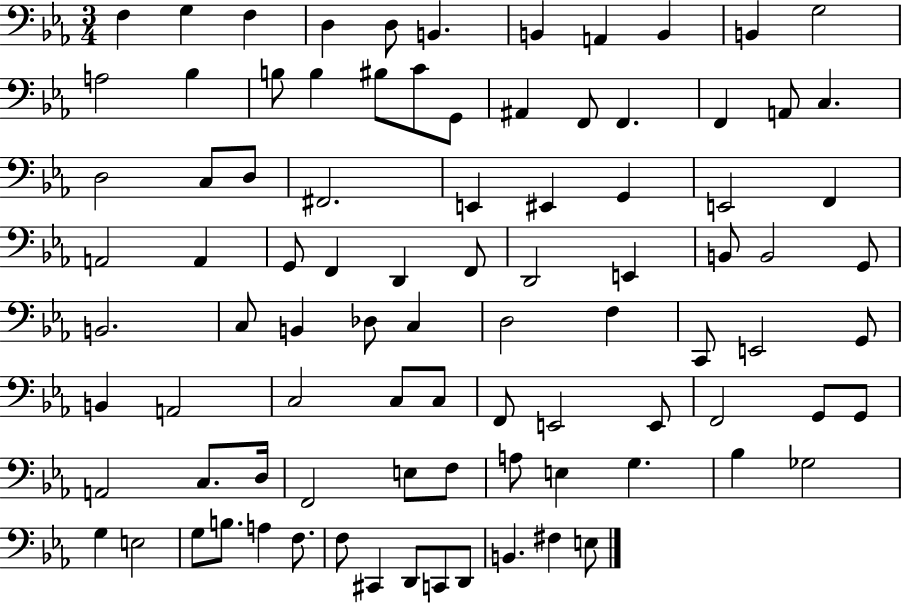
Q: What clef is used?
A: bass